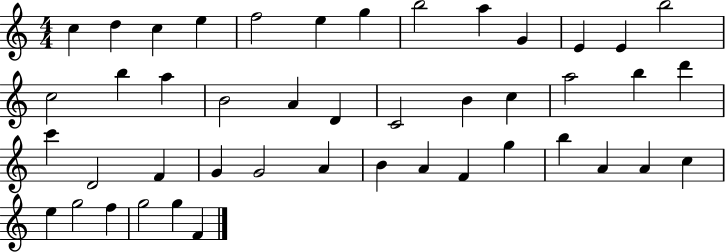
X:1
T:
M:4/4
L:1/8
K:C
c2 d2 c2 e2 | f4 e2 g2 | b4 a2 G2 | E2 E2 b4 |
c4 b2 a2 | B4 A2 D2 | C4 B2 c2 | a4 b2 d'2 |
c'2 D4 F2 | G2 G4 A2 | B2 A2 F2 g2 | b2 A2 A2 c2 |
e2 g4 f2 | g4 g2 F2 |]